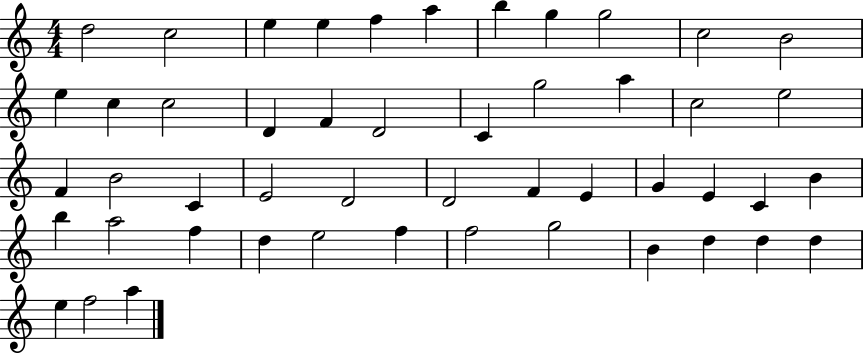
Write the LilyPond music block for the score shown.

{
  \clef treble
  \numericTimeSignature
  \time 4/4
  \key c \major
  d''2 c''2 | e''4 e''4 f''4 a''4 | b''4 g''4 g''2 | c''2 b'2 | \break e''4 c''4 c''2 | d'4 f'4 d'2 | c'4 g''2 a''4 | c''2 e''2 | \break f'4 b'2 c'4 | e'2 d'2 | d'2 f'4 e'4 | g'4 e'4 c'4 b'4 | \break b''4 a''2 f''4 | d''4 e''2 f''4 | f''2 g''2 | b'4 d''4 d''4 d''4 | \break e''4 f''2 a''4 | \bar "|."
}